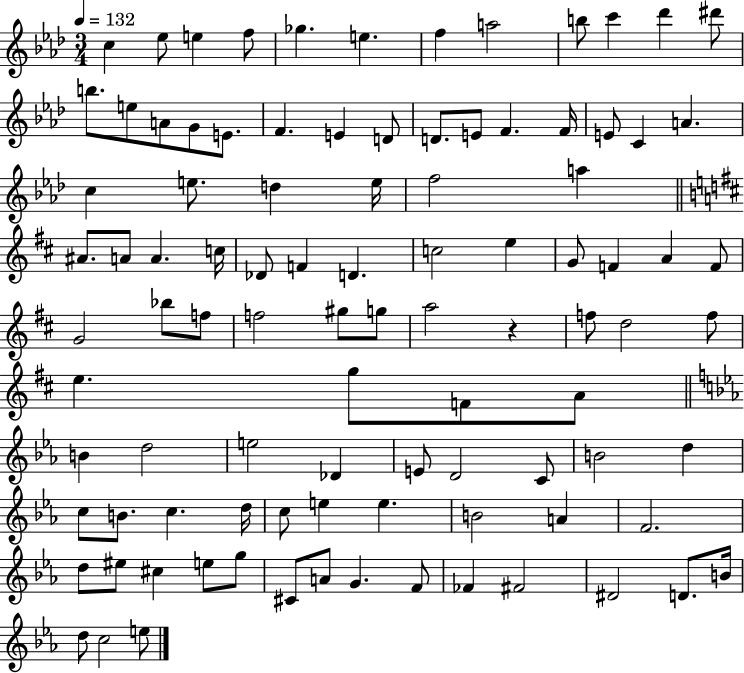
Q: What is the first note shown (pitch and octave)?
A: C5